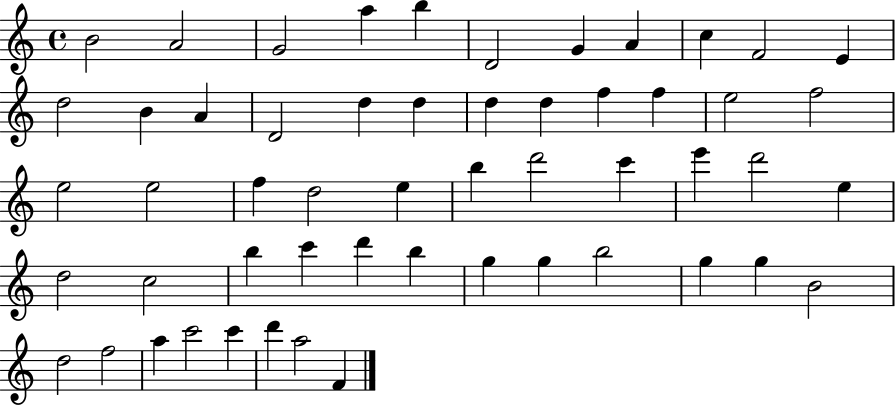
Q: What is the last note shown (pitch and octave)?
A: F4